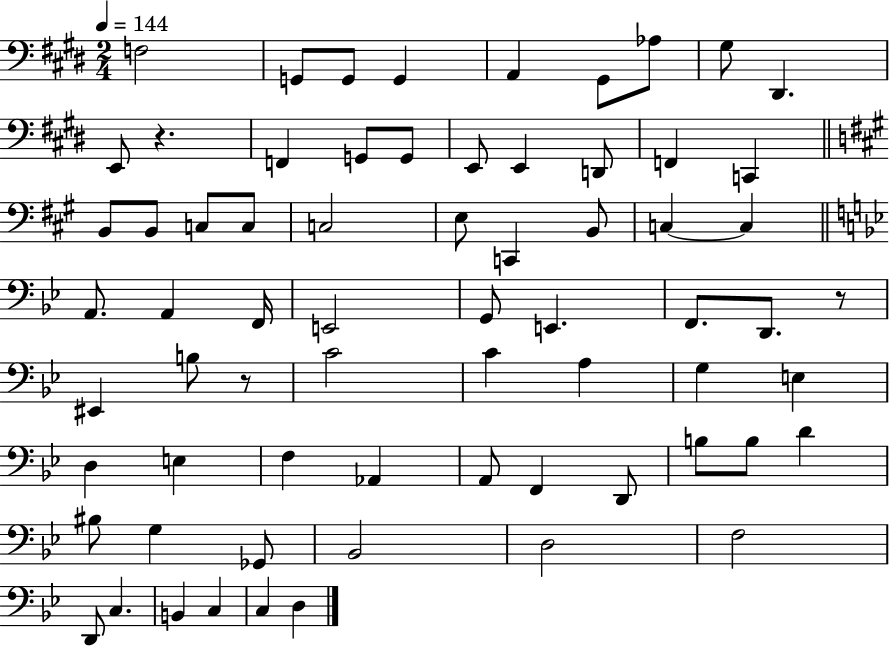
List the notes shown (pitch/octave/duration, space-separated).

F3/h G2/e G2/e G2/q A2/q G#2/e Ab3/e G#3/e D#2/q. E2/e R/q. F2/q G2/e G2/e E2/e E2/q D2/e F2/q C2/q B2/e B2/e C3/e C3/e C3/h E3/e C2/q B2/e C3/q C3/q A2/e. A2/q F2/s E2/h G2/e E2/q. F2/e. D2/e. R/e E#2/q B3/e R/e C4/h C4/q A3/q G3/q E3/q D3/q E3/q F3/q Ab2/q A2/e F2/q D2/e B3/e B3/e D4/q B#3/e G3/q Gb2/e Bb2/h D3/h F3/h D2/e C3/q. B2/q C3/q C3/q D3/q